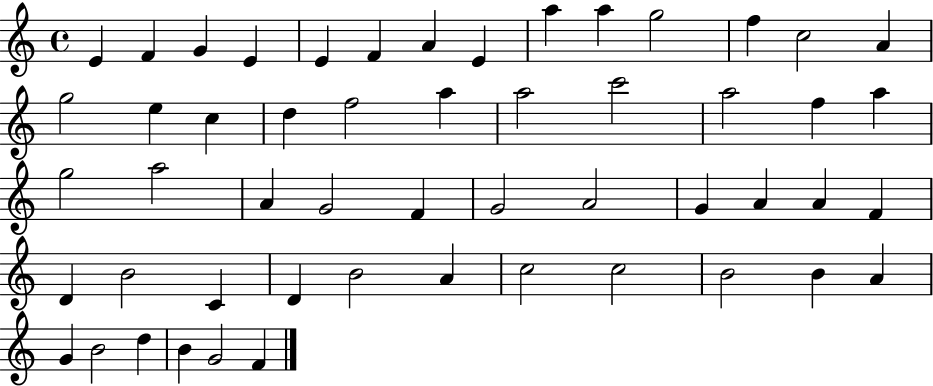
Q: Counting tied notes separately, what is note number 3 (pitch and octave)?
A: G4